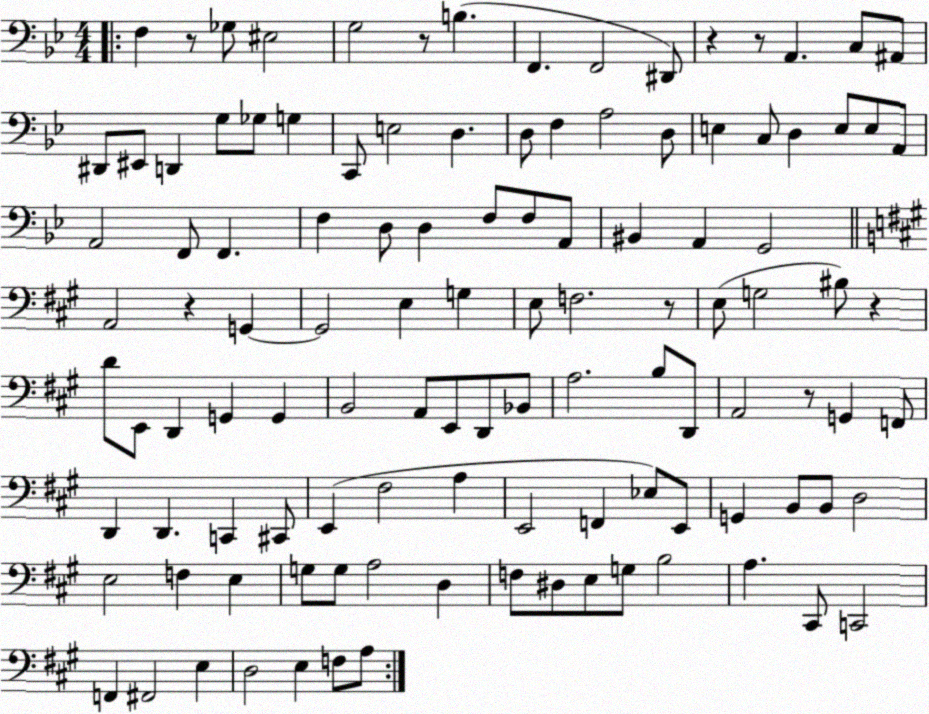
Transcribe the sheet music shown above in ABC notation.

X:1
T:
M:4/4
L:1/8
K:Bb clef=bass
|: F,2 z _G, ^E,4 | G,4 z (=B,3 | F,,3 F,,4 ^D,,) | z2 z A,,3 C, ^A,, |
^D,, ^E,, =D,,2 G, _G, =G,2 | C,, =E,4 D,3 | D, F,2 A,4 D, | =E,2 C, D,2 =E, =E, A,, |
A,,4 F,, F,,3 | F,2 D, D,2 F, F, A,, | ^B,,2 A,,2 G,,4 ||
K:A clef=bass
A,,4 z2 =G,,2- | =G,,4 E,2 =G,2 | E, =F,6 z | (E, =G,4 ^B,) z2 |
D E,, D,,2 =G,,2 =G,,2 | B,,4 A,, E,, D,, _B,, | A,6 B, D,, | A,,4 z =G,,2 =F,, |
D,,2 D,,3 =C,,2 ^C,, | (E,,2 F,4 A,2 | E,,4 =F,,2 _E,) =E,, | =G,,2 B,, B,, D,4 |
E,4 =F,2 E,2 | =G, =G, A,4 D,2 | =F, ^D, E, =G, B,4 | A,3 C,, =C,,4 |
=F,,2 ^F,,4 E,2 | D,4 E,2 =F, A, :|